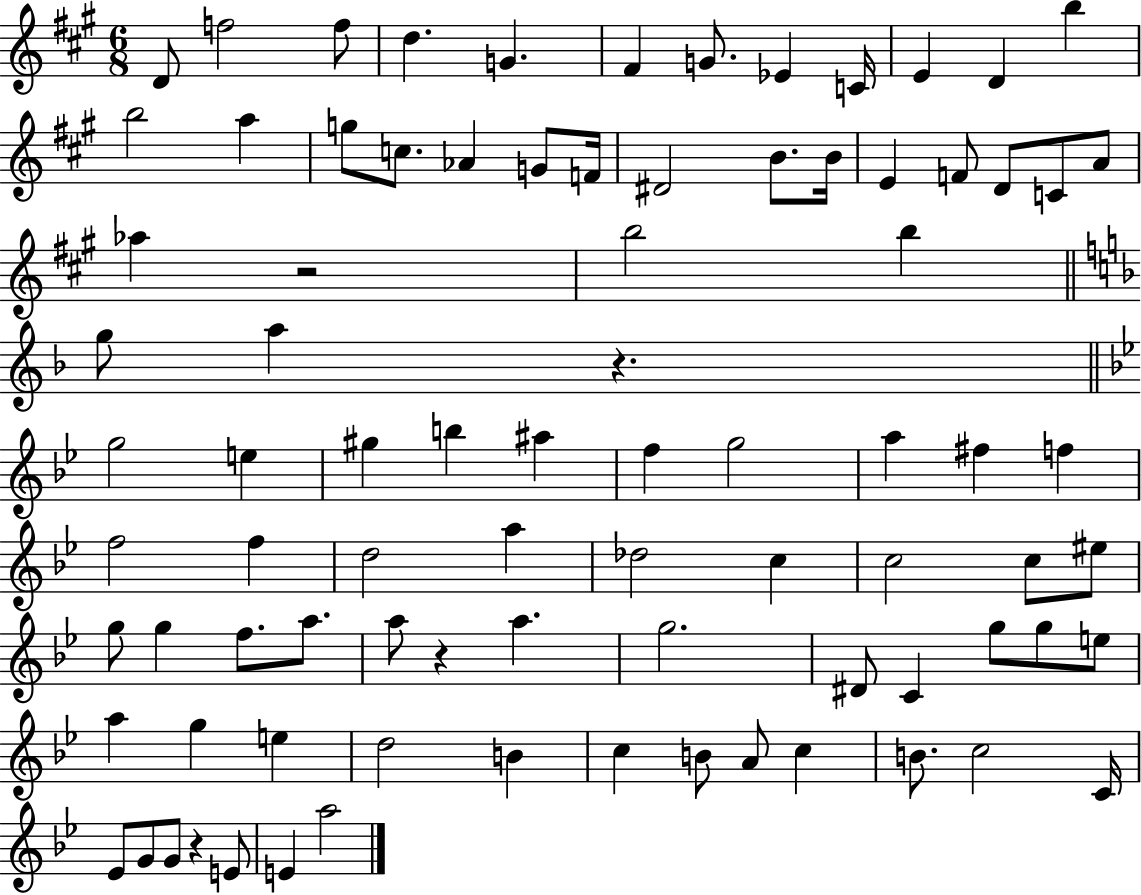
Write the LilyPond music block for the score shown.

{
  \clef treble
  \numericTimeSignature
  \time 6/8
  \key a \major
  d'8 f''2 f''8 | d''4. g'4. | fis'4 g'8. ees'4 c'16 | e'4 d'4 b''4 | \break b''2 a''4 | g''8 c''8. aes'4 g'8 f'16 | dis'2 b'8. b'16 | e'4 f'8 d'8 c'8 a'8 | \break aes''4 r2 | b''2 b''4 | \bar "||" \break \key f \major g''8 a''4 r4. | \bar "||" \break \key bes \major g''2 e''4 | gis''4 b''4 ais''4 | f''4 g''2 | a''4 fis''4 f''4 | \break f''2 f''4 | d''2 a''4 | des''2 c''4 | c''2 c''8 eis''8 | \break g''8 g''4 f''8. a''8. | a''8 r4 a''4. | g''2. | dis'8 c'4 g''8 g''8 e''8 | \break a''4 g''4 e''4 | d''2 b'4 | c''4 b'8 a'8 c''4 | b'8. c''2 c'16 | \break ees'8 g'8 g'8 r4 e'8 | e'4 a''2 | \bar "|."
}